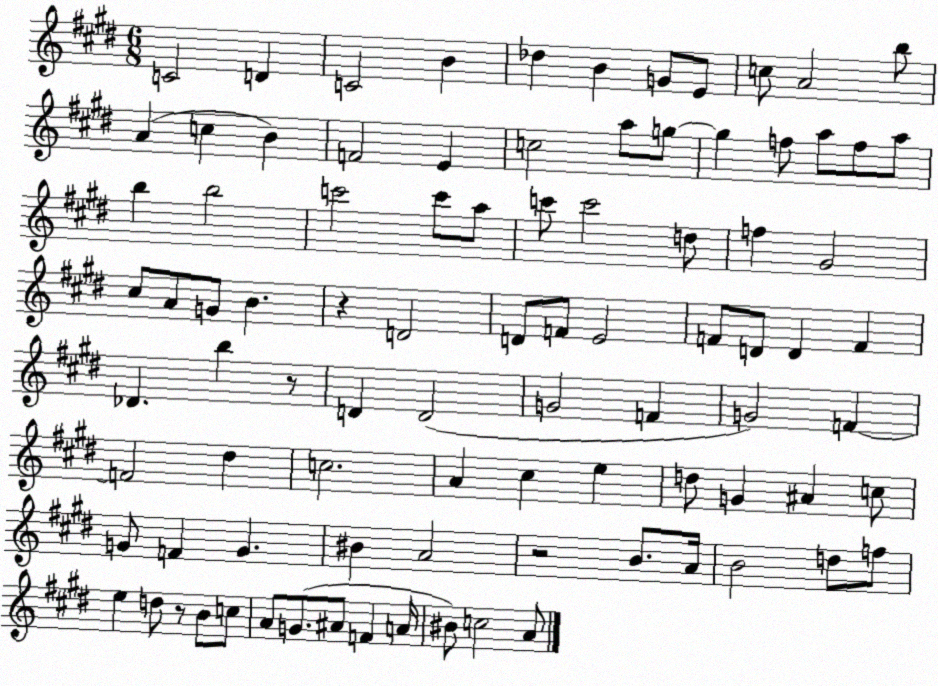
X:1
T:
M:6/8
L:1/8
K:E
=C4 =D2 | =C4 B2 | _d2 B2 =G E | =c A4 b |
(A2 =c2 B2) | =F4 E2 | =c4 a =g- | =g2 =f a =f a |
b2 b4 | =c'4 =c' a | =c' =c'4 =d | =f2 G4 |
c A =G B3 | z2 =D4 | =D =F E4 | =F =D =D2 =F2 |
_D3 b2 z | =D2 (=D4 | =G4 =F2 | =G4) =F2- |
=F4 d2 | =c6 | A2 c2 e2 | =d =G2 ^A2 =c |
=G =F2 =G3 | ^B2 A4 | z4 B3/2 A/2 | B4 =d =f |
e2 =d z B =c | A (=G3/2 ^A =F2 =A/2 | ^B) =c4 A |]